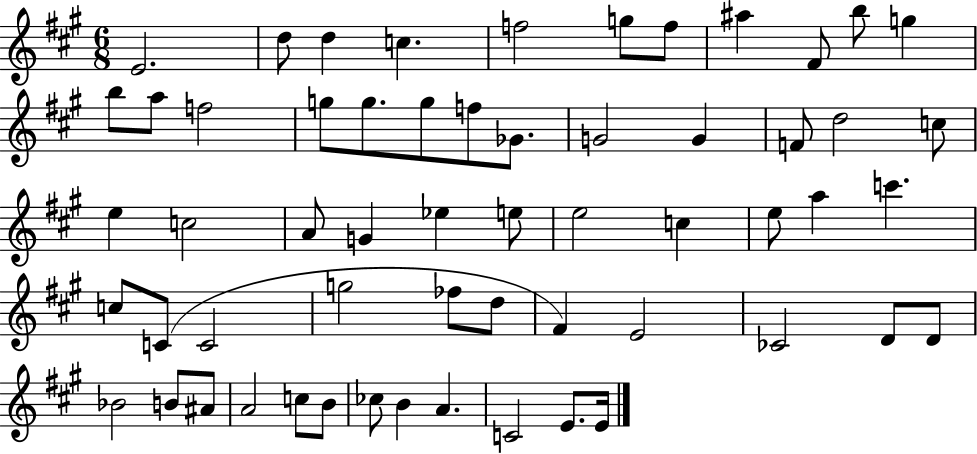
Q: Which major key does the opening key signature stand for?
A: A major